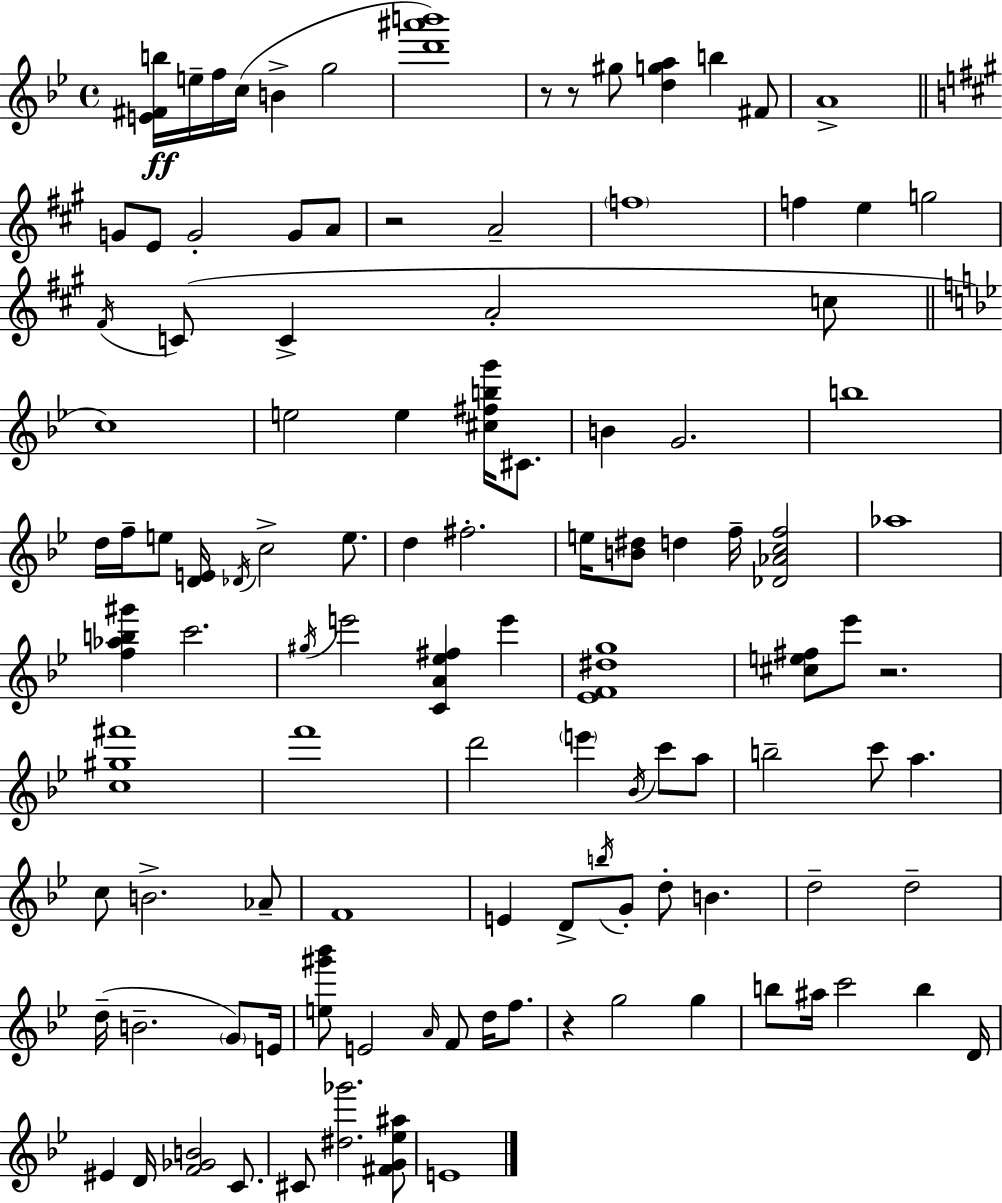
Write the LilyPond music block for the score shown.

{
  \clef treble
  \time 4/4
  \defaultTimeSignature
  \key bes \major
  <e' fis' b''>16\ff e''16-- f''16 c''16( b'4-> g''2 | <d''' ais''' b'''>1) | r8 r8 gis''8 <d'' g'' a''>4 b''4 fis'8 | a'1-> | \break \bar "||" \break \key a \major g'8 e'8 g'2-. g'8 a'8 | r2 a'2-- | \parenthesize f''1 | f''4 e''4 g''2 | \break \acciaccatura { fis'16 }( c'8 c'4-> a'2-. c''8 | \bar "||" \break \key bes \major c''1) | e''2 e''4 <cis'' fis'' b'' g'''>16 cis'8. | b'4 g'2. | b''1 | \break d''16 f''16-- e''8 <d' e'>16 \acciaccatura { des'16 } c''2-> e''8. | d''4 fis''2.-. | e''16 <b' dis''>8 d''4 f''16-- <des' aes' c'' f''>2 | aes''1 | \break <f'' aes'' b'' gis'''>4 c'''2. | \acciaccatura { gis''16 } e'''2 <c' a' ees'' fis''>4 e'''4 | <ees' f' dis'' g''>1 | <cis'' e'' fis''>8 ees'''8 r2. | \break <c'' gis'' fis'''>1 | f'''1 | d'''2 \parenthesize e'''4 \acciaccatura { bes'16 } c'''8 a''8 | b''2-- c'''8 a''4. | \break c''8 b'2.-> aes'8-- | f'1 | e'4 d'8-> \acciaccatura { b''16 } g'8-. d''8-. b'4. | d''2-- d''2-- | \break d''16--( b'2.-- \parenthesize g'8) e'16 | <e'' gis''' bes'''>8 e'2 \grace { a'16 } f'8 d''16 f''8. | r4 g''2 g''4 | b''8 ais''16 c'''2 b''4 d'16 | \break eis'4 d'16 <f' ges' b'>2 c'8. | cis'8 <dis'' ges'''>2. <fis' g' ees'' ais''>8 | e'1 | \bar "|."
}